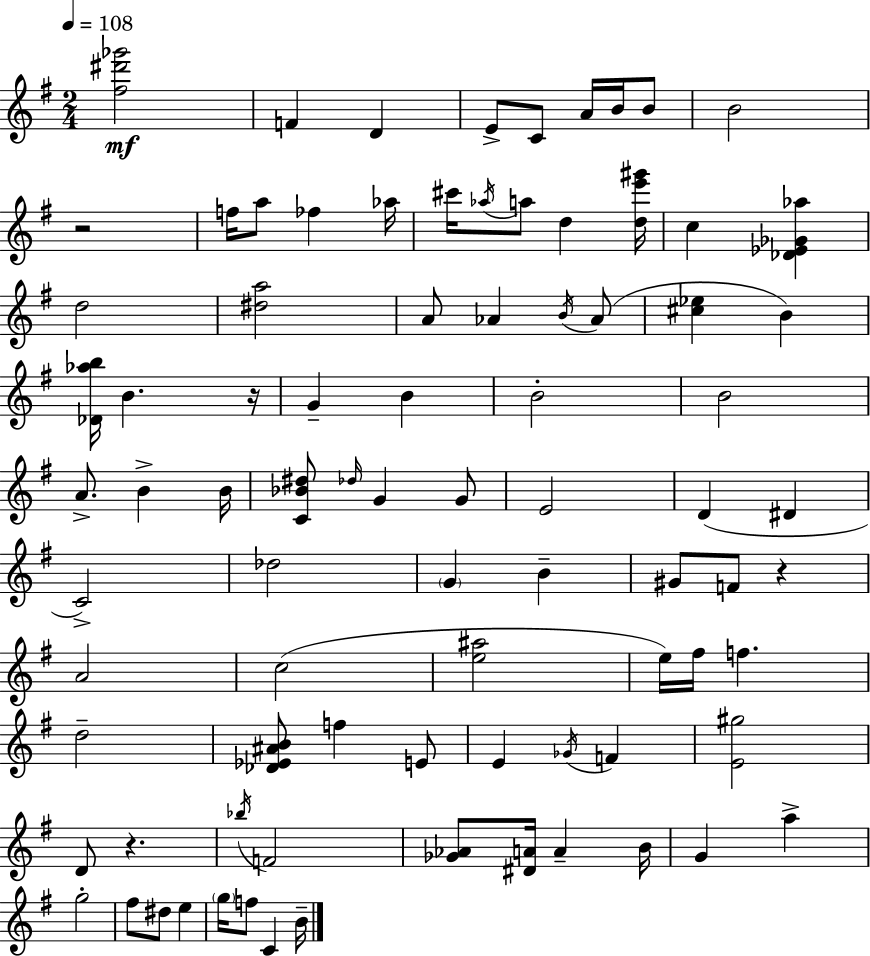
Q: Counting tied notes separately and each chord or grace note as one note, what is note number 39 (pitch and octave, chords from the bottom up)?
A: Db5